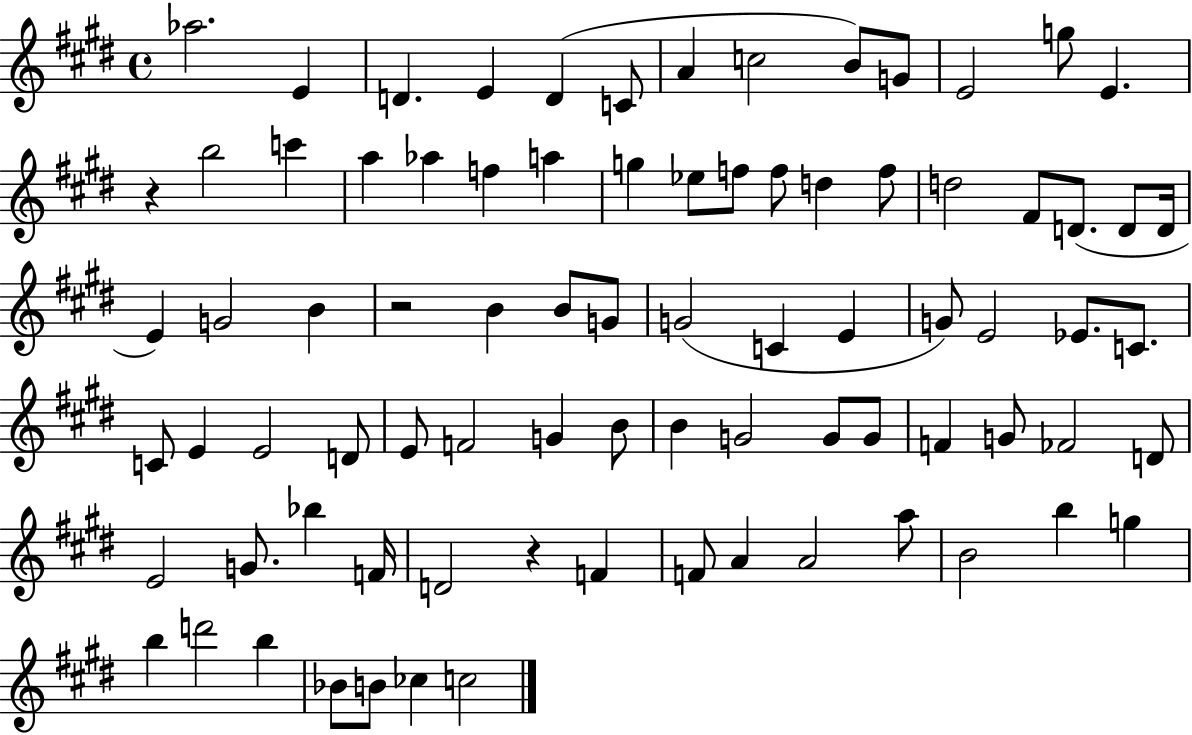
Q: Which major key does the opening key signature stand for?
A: E major